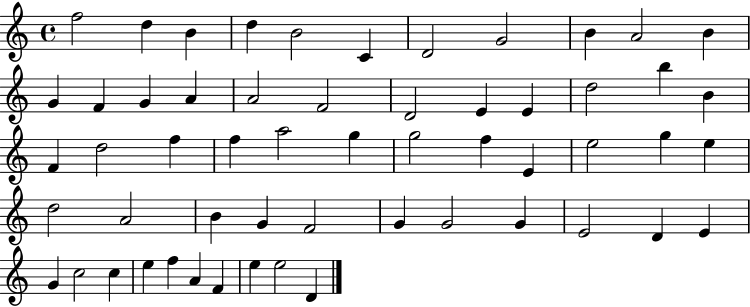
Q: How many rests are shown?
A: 0